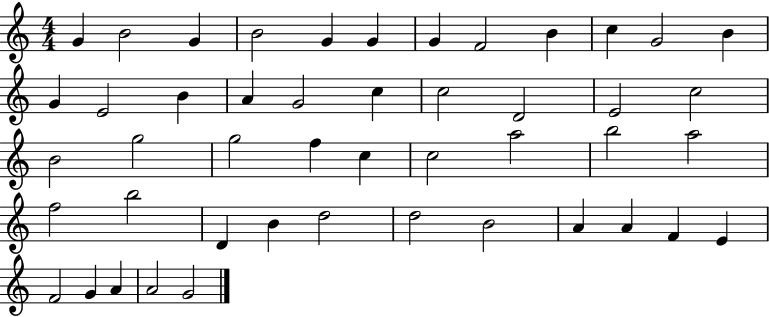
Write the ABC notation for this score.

X:1
T:
M:4/4
L:1/8
K:C
G2 B4 G2 | B4 G2 G2 | G2 F4 B2 | c2 G4 B2 |
G2 E4 B2 | A2 G4 c2 | c4 D4 | E4 c4 |
B4 g4 | g4 f2 c2 | c4 a4 | b4 a4 |
f4 b4 | D2 B2 d4 | d4 B4 | A2 A2 F2 E2 |
F4 G2 A2 | A4 G4 |]